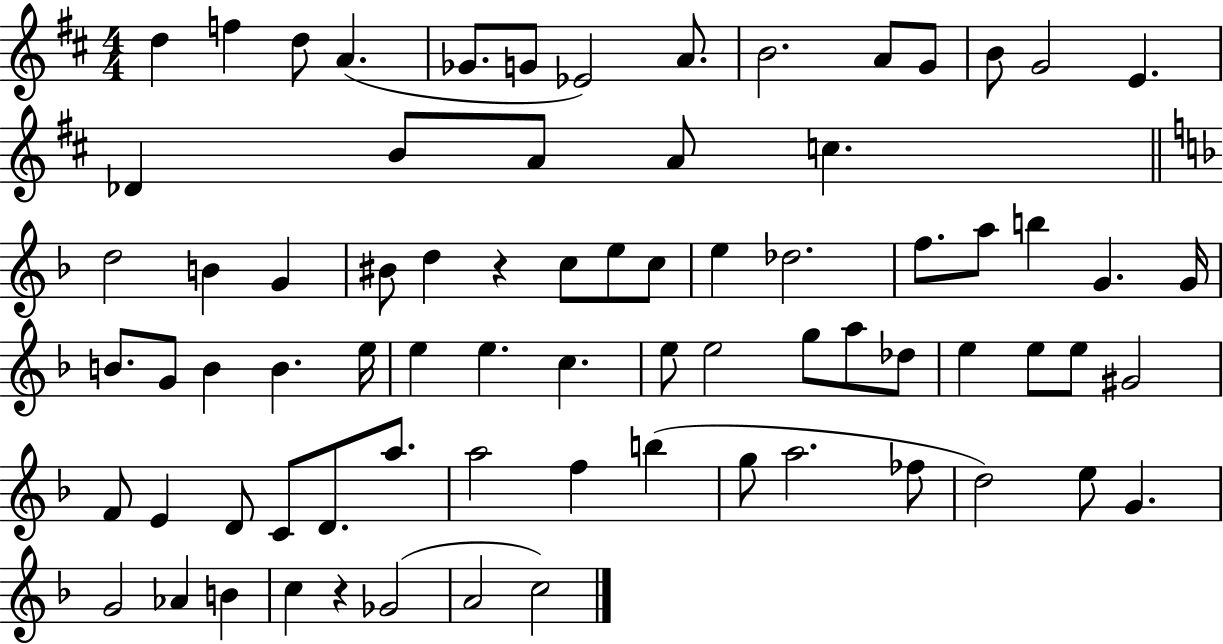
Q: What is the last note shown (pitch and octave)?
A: C5